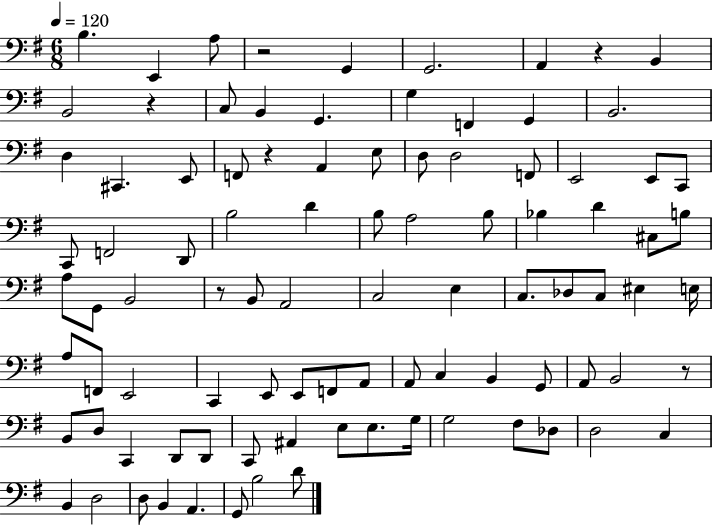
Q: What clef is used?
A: bass